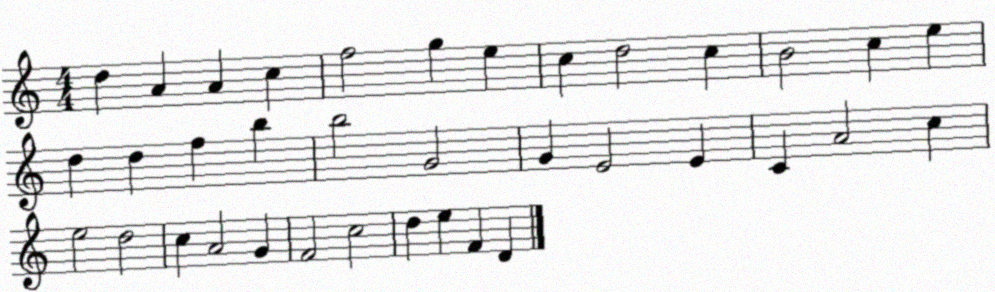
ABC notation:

X:1
T:
M:4/4
L:1/8
K:C
d2 A2 A2 c2 | f4 g2 e2 | c2 d4 c2 | B4 c2 e2 |
d2 d2 f2 b2 | b4 G4 | G2 E4 E2 | C2 A4 c2 |
e4 d4 | c2 A4 G2 | F4 c4 | d2 e2 F2 D2 |]